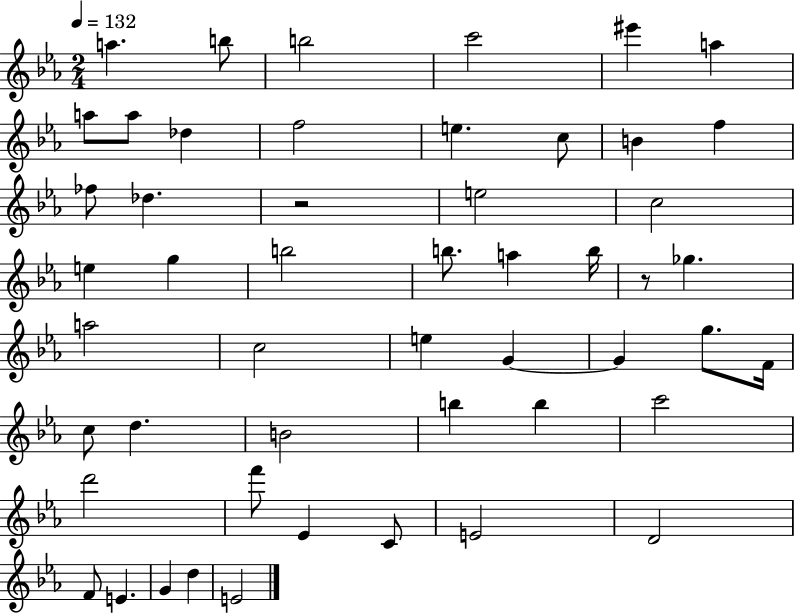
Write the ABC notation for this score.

X:1
T:
M:2/4
L:1/8
Q:1/4=132
K:Eb
=a3 =b | =b4 | c'4 | ^e'2 =a2 |
=a =a _d2 | f4 | =e3 c | =B2 f2 |
_f _d3 | z4 | =e4 | c4 |
=e2 g2 | =b4 | =b3/2 =a2 =b/2 | z _g3 |
=a4 | c4 | =e2 G2- | G2 g3/2 F/2 |
c d3 | =B4 | =b2 =b2 | c'4 |
d'4 | f' E2 C | =E4 | D4 |
F =E3 | G2 d2 | =E4 |]